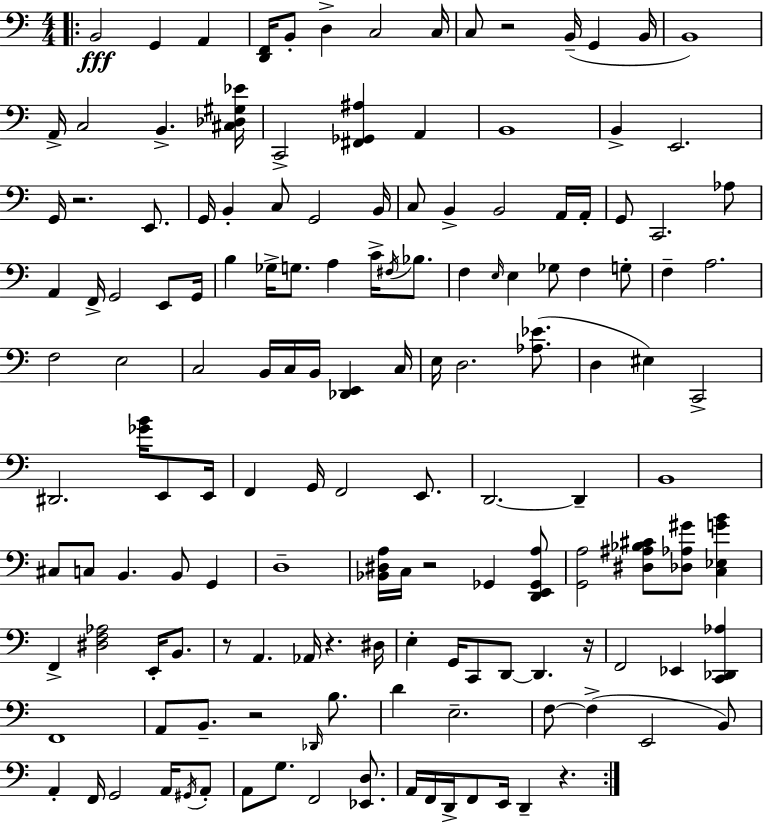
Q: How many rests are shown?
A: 8